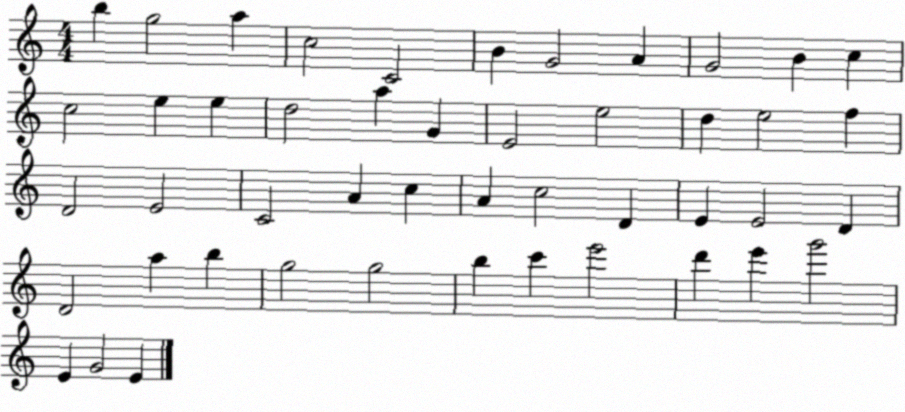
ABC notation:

X:1
T:
M:4/4
L:1/8
K:C
b2 g4 a2 | c4 C4 | B2 G4 A2 | G4 B2 c2 |
c4 e2 e2 | d4 a2 G2 | E4 e4 | d2 e4 f2 |
D4 E4 | C4 A2 c2 | A2 c4 D2 | E2 E4 D2 |
D4 a2 b2 | g4 g4 | b2 c'2 e'4 | d'2 e'2 g'4 |
E2 G4 E2 |]